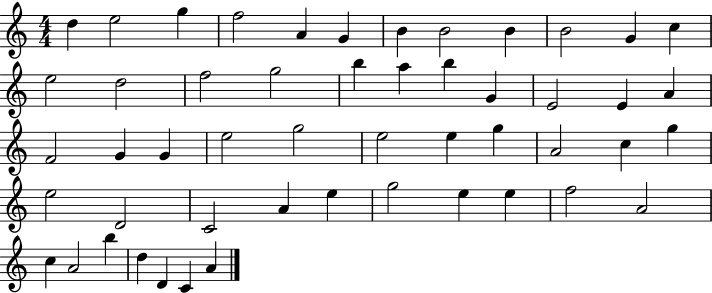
{
  \clef treble
  \numericTimeSignature
  \time 4/4
  \key c \major
  d''4 e''2 g''4 | f''2 a'4 g'4 | b'4 b'2 b'4 | b'2 g'4 c''4 | \break e''2 d''2 | f''2 g''2 | b''4 a''4 b''4 g'4 | e'2 e'4 a'4 | \break f'2 g'4 g'4 | e''2 g''2 | e''2 e''4 g''4 | a'2 c''4 g''4 | \break e''2 d'2 | c'2 a'4 e''4 | g''2 e''4 e''4 | f''2 a'2 | \break c''4 a'2 b''4 | d''4 d'4 c'4 a'4 | \bar "|."
}